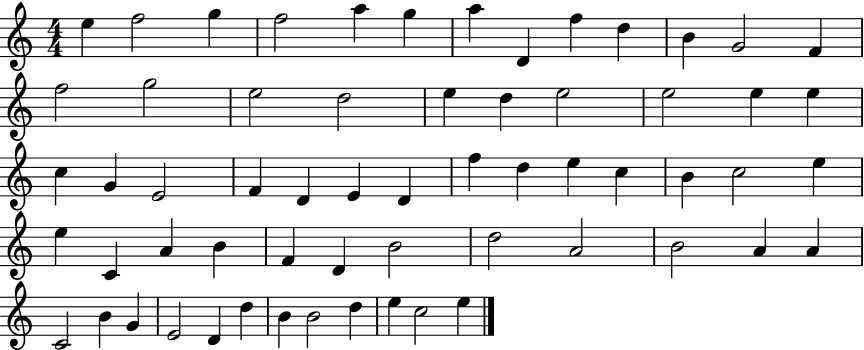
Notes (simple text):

E5/q F5/h G5/q F5/h A5/q G5/q A5/q D4/q F5/q D5/q B4/q G4/h F4/q F5/h G5/h E5/h D5/h E5/q D5/q E5/h E5/h E5/q E5/q C5/q G4/q E4/h F4/q D4/q E4/q D4/q F5/q D5/q E5/q C5/q B4/q C5/h E5/q E5/q C4/q A4/q B4/q F4/q D4/q B4/h D5/h A4/h B4/h A4/q A4/q C4/h B4/q G4/q E4/h D4/q D5/q B4/q B4/h D5/q E5/q C5/h E5/q